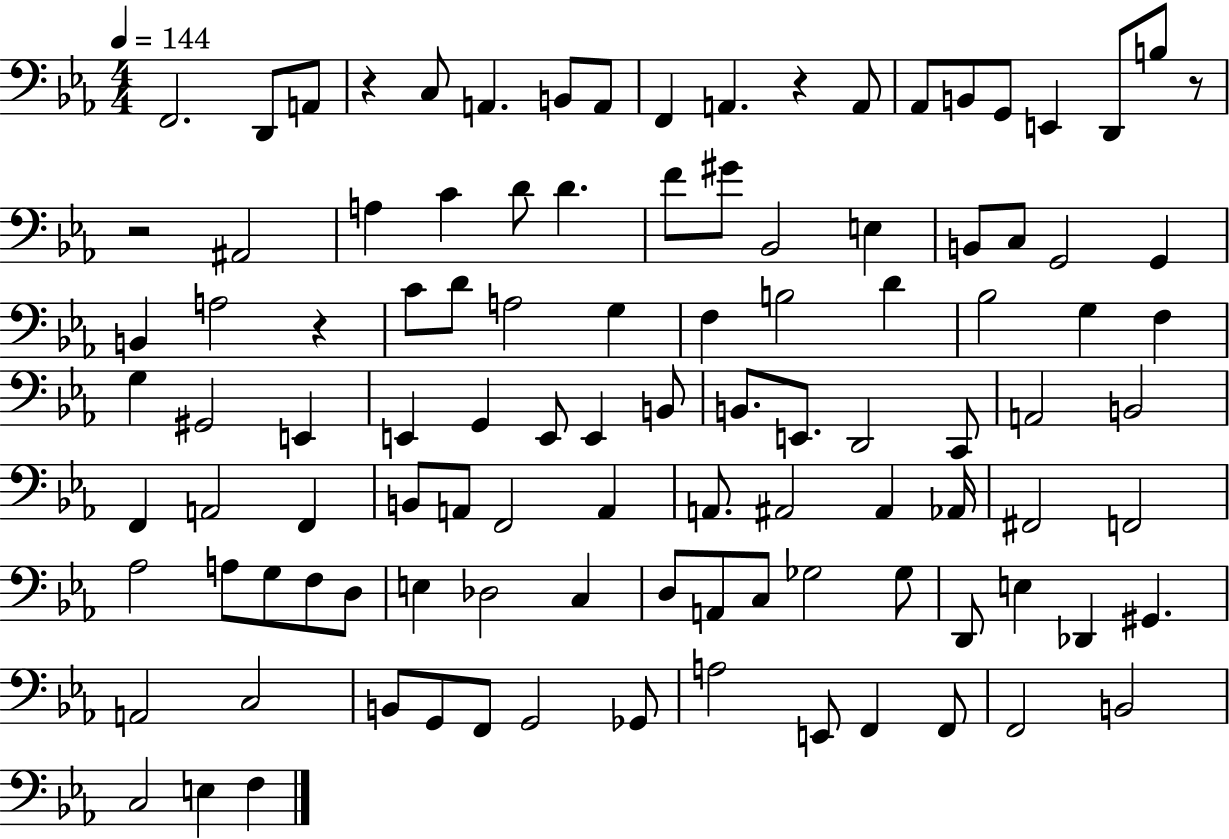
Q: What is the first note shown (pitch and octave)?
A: F2